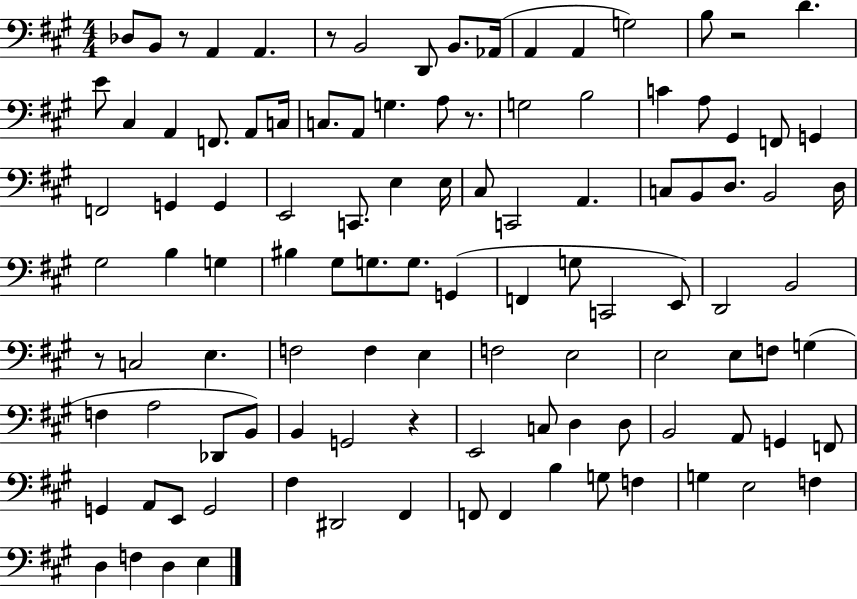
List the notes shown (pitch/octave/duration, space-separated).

Db3/e B2/e R/e A2/q A2/q. R/e B2/h D2/e B2/e. Ab2/s A2/q A2/q G3/h B3/e R/h D4/q. E4/e C#3/q A2/q F2/e. A2/e C3/s C3/e. A2/e G3/q. A3/e R/e. G3/h B3/h C4/q A3/e G#2/q F2/e G2/q F2/h G2/q G2/q E2/h C2/e. E3/q E3/s C#3/e C2/h A2/q. C3/e B2/e D3/e. B2/h D3/s G#3/h B3/q G3/q B#3/q G#3/e G3/e. G3/e. G2/q F2/q G3/e C2/h E2/e D2/h B2/h R/e C3/h E3/q. F3/h F3/q E3/q F3/h E3/h E3/h E3/e F3/e G3/q F3/q A3/h Db2/e B2/e B2/q G2/h R/q E2/h C3/e D3/q D3/e B2/h A2/e G2/q F2/e G2/q A2/e E2/e G2/h F#3/q D#2/h F#2/q F2/e F2/q B3/q G3/e F3/q G3/q E3/h F3/q D3/q F3/q D3/q E3/q